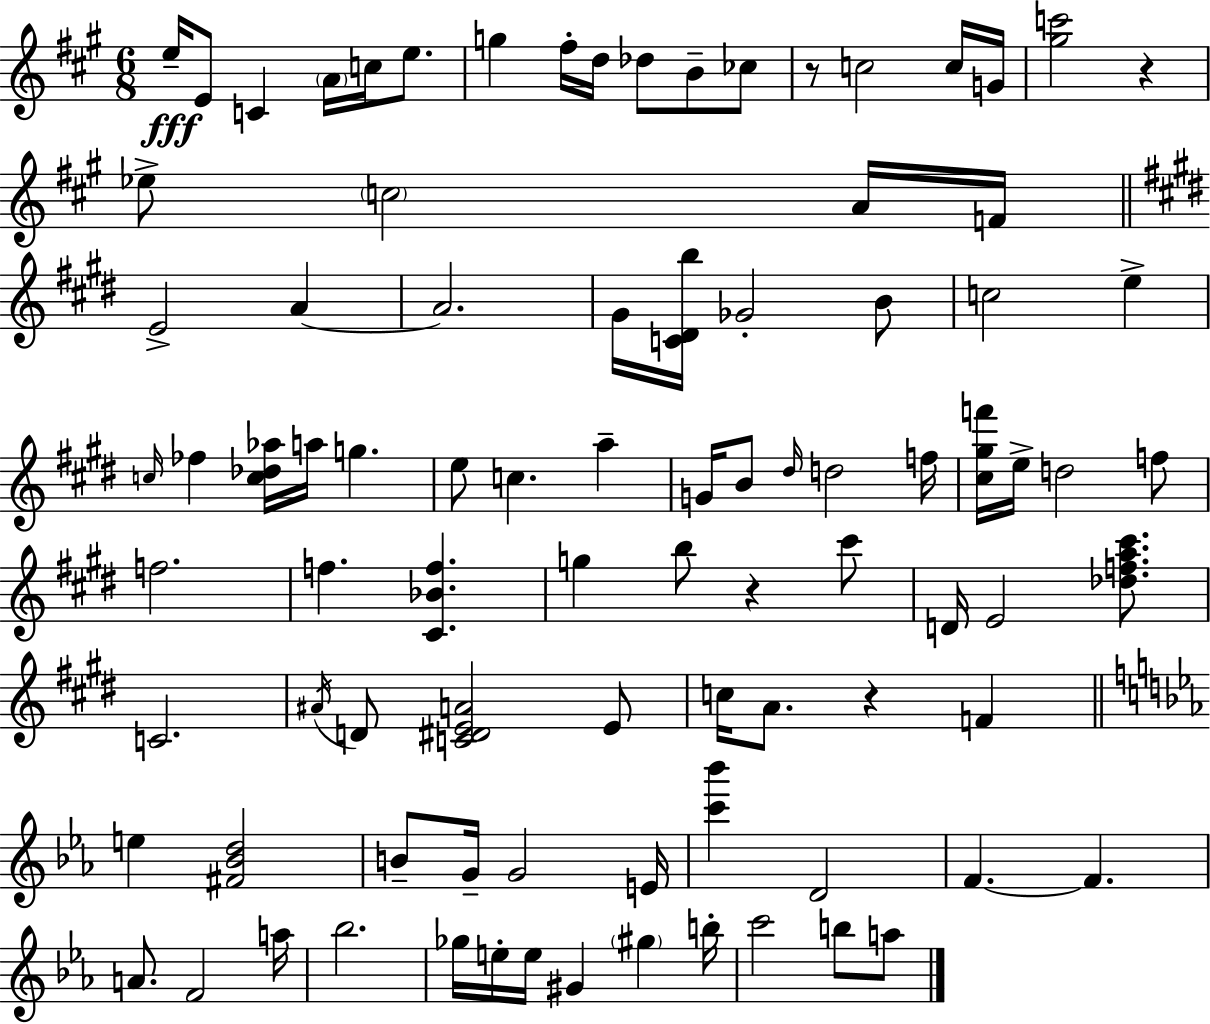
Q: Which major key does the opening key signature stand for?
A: A major